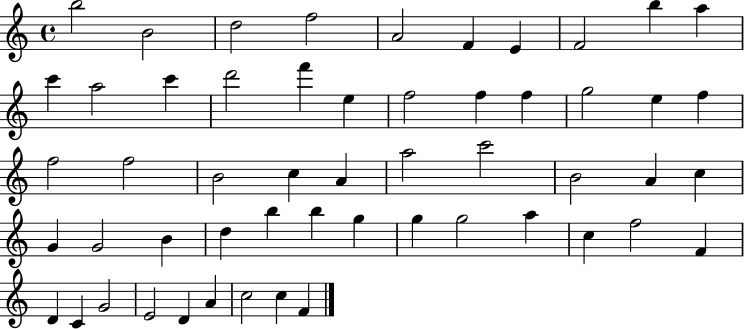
{
  \clef treble
  \time 4/4
  \defaultTimeSignature
  \key c \major
  b''2 b'2 | d''2 f''2 | a'2 f'4 e'4 | f'2 b''4 a''4 | \break c'''4 a''2 c'''4 | d'''2 f'''4 e''4 | f''2 f''4 f''4 | g''2 e''4 f''4 | \break f''2 f''2 | b'2 c''4 a'4 | a''2 c'''2 | b'2 a'4 c''4 | \break g'4 g'2 b'4 | d''4 b''4 b''4 g''4 | g''4 g''2 a''4 | c''4 f''2 f'4 | \break d'4 c'4 g'2 | e'2 d'4 a'4 | c''2 c''4 f'4 | \bar "|."
}